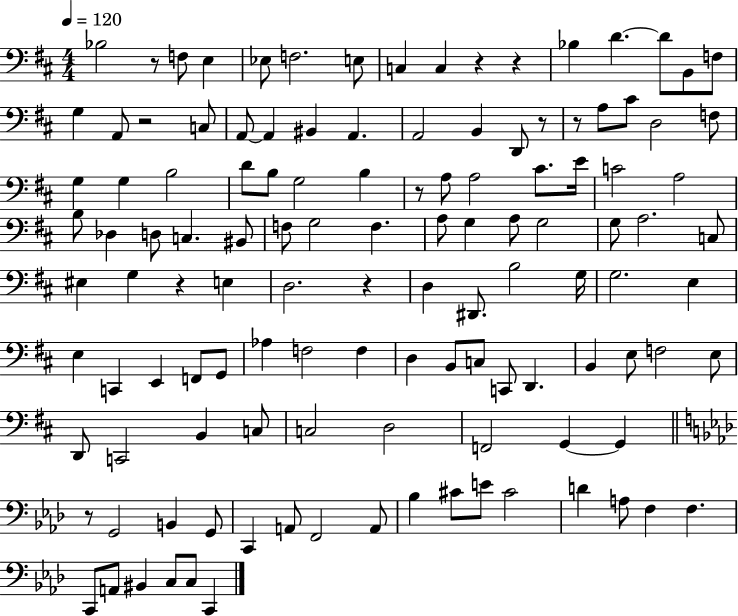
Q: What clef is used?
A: bass